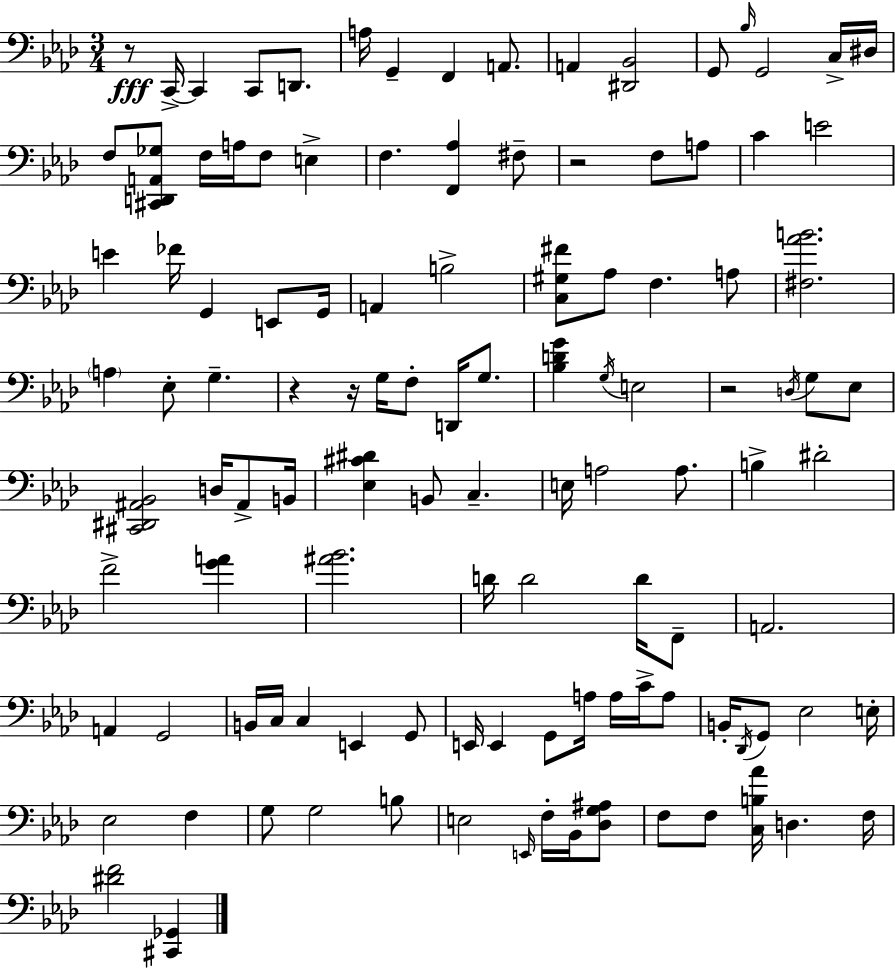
R/e C2/s C2/q C2/e D2/e. A3/s G2/q F2/q A2/e. A2/q [D#2,Bb2]/h G2/e {Bb3/s} G2/h C3/s D#3/s F3/e [C#2,D2,A2,Gb3]/e F3/s A3/s F3/e E3/q F3/q. [F2,Ab3]/q F#3/e R/h F3/e A3/e C4/q E4/h E4/q Fb4/s G2/q E2/e G2/s A2/q B3/h [C3,G#3,F#4]/e Ab3/e F3/q. A3/e [F#3,Ab4,B4]/h. A3/q Eb3/e G3/q. R/q R/s G3/s F3/e D2/s G3/e. [Bb3,D4,G4]/q {G3/s} E3/h R/h {D3/s} G3/e Eb3/e [C#2,D#2,A#2,Bb2]/h D3/s A#2/e B2/s [Eb3,C#4,D#4]/q B2/e C3/q. E3/s A3/h A3/e. B3/q D#4/h F4/h [G4,A4]/q [A#4,Bb4]/h. D4/s D4/h D4/s F2/e A2/h. A2/q G2/h B2/s C3/s C3/q E2/q G2/e E2/s E2/q G2/e A3/s A3/s C4/s A3/e B2/s {Db2/s} G2/e Eb3/h E3/s Eb3/h F3/q G3/e G3/h B3/e E3/h {E2/s} F3/s Bb2/s [Db3,G3,A#3]/e F3/e F3/e [C3,B3,Ab4]/s D3/q. F3/s [D#4,F4]/h [C#2,Gb2]/q